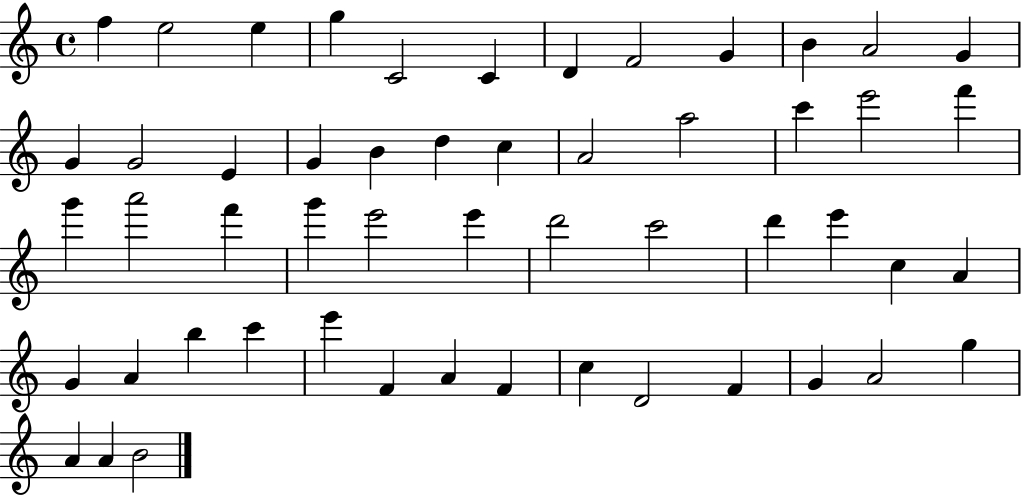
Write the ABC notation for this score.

X:1
T:
M:C
L:1/8
K:C
f2 e4 e2 | g2 C4 C2 | D2 F4 G2 | B2 A4 G2 |
G2 G4 E2 | G2 B2 d2 c2 | A4 a4 | c'2 e'4 f'2 |
g'2 a'4 f'2 | g'2 e'4 e'2 | d'4 c'4 | d'2 e'2 c2 A2 |
G2 A2 b2 c'2 | e'2 F2 A2 F2 | c2 D4 F2 | G2 A4 g2 |
A2 A2 B4 |]